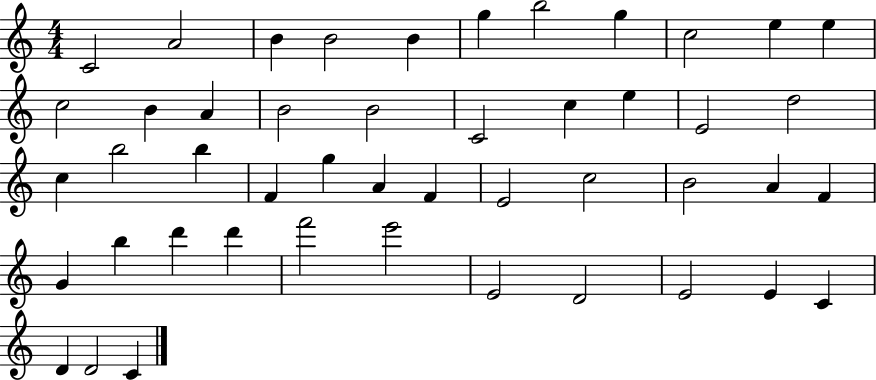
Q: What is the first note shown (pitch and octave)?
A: C4